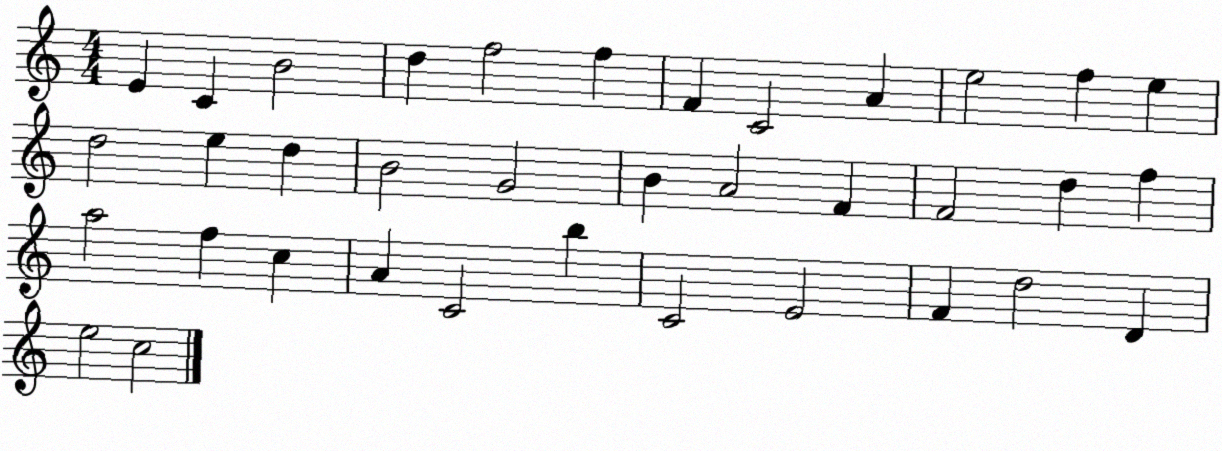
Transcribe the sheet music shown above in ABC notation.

X:1
T:
M:4/4
L:1/8
K:C
E2 C2 B4 | d2 f4 f2 | F2 C4 A2 | e4 f2 e2 |
d4 e2 d2 | B4 G4 | B2 A4 F2 | F4 d2 f2 |
a4 f2 c2 | A2 C4 b2 | C4 E4 | F2 d4 D2 |
e4 c4 |]